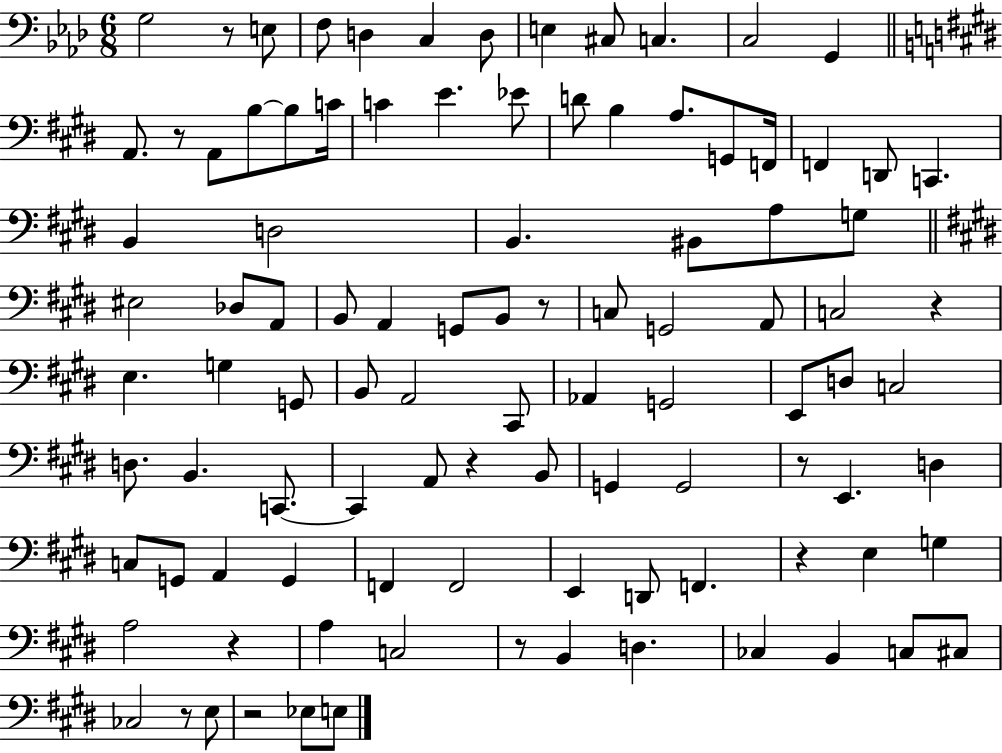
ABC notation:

X:1
T:
M:6/8
L:1/8
K:Ab clef=bass
G,4 z =E, | F, =D,2 C,2 =D, | =E,2 ^C, =C,3 | C,4 G,,2 ||
K:E clef=bass
A,,3/2 z A,, B,- B, =C/2 | =C2 E3 _E | =D B,2 A,3/2 =G,, =F,,/2 | =F,,2 =D,, =C,,3 |
B,,2 =D,4 | B,,3 ^B,, A, =G, ||
K:E clef=bass
^E,4 _D, A,, | B,, A,,2 =G,, B,, z | =C, =G,,4 A,, | =C,4 z2 |
E,3 =G,2 =G,, | B,, A,,4 C,, | _A,,2 =G,,4 | E,, =D, =C,4 |
=D,3/2 B,,3 =C,,3/2- | =C,,2 A,, z2 B,, | =G,,2 =G,,4 | z E,,3 =D,2 |
=C, =G,, A,,2 =G,,2 | =F,,2 =F,,4 | E,,2 =D,, =F,,3 | z2 E,2 =G,2 |
A,4 z2 | A,2 =C,4 | z B,,2 =D,3 | _C,2 B,,2 =C, ^C, |
_C,4 z E, | z4 _E, =E, |]